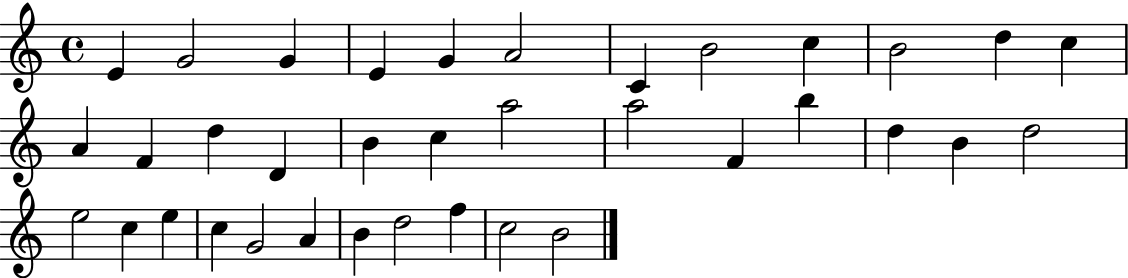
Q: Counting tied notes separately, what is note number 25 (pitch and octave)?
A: D5